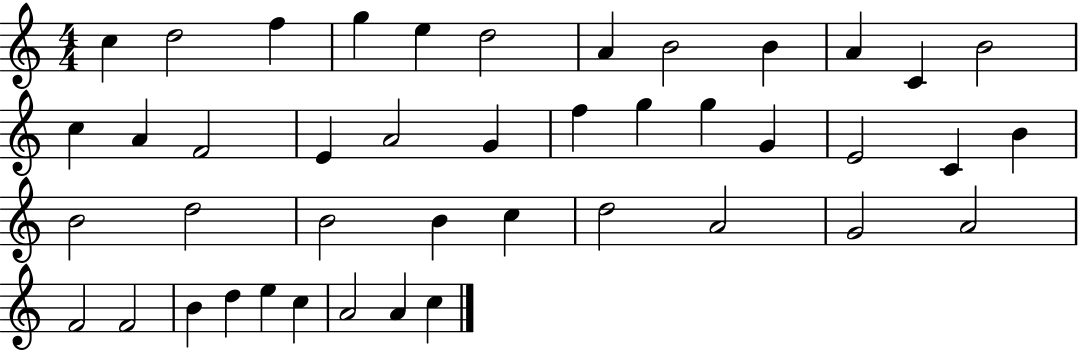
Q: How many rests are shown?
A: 0